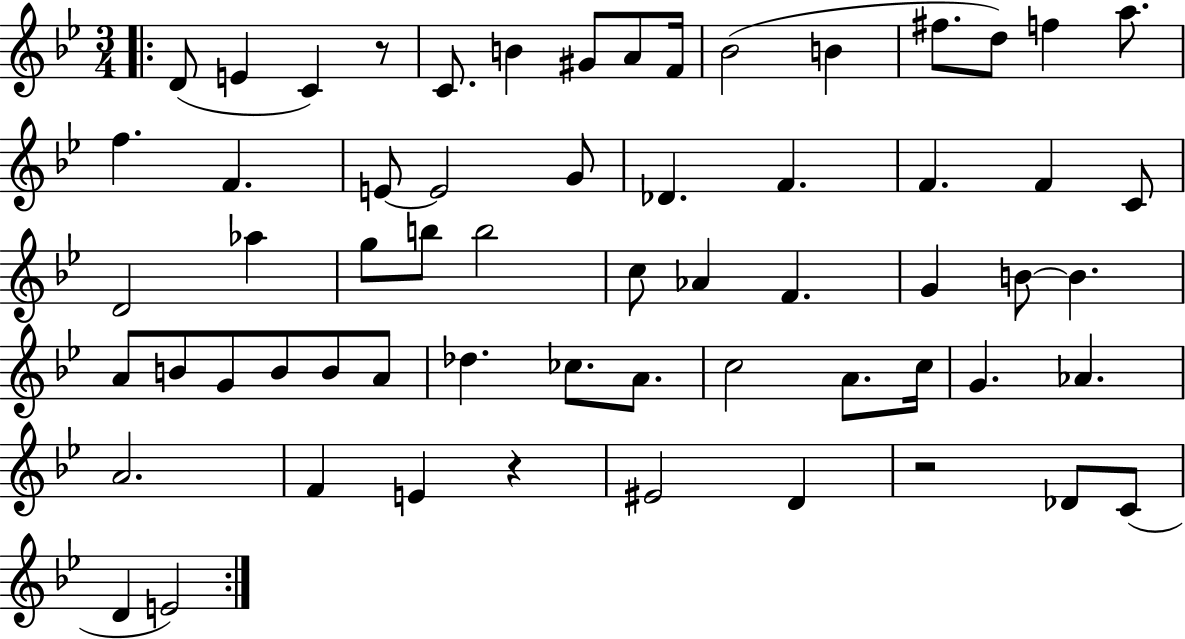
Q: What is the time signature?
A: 3/4